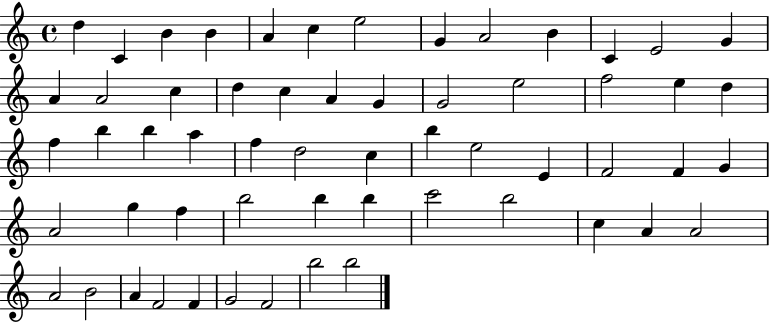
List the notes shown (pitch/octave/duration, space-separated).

D5/q C4/q B4/q B4/q A4/q C5/q E5/h G4/q A4/h B4/q C4/q E4/h G4/q A4/q A4/h C5/q D5/q C5/q A4/q G4/q G4/h E5/h F5/h E5/q D5/q F5/q B5/q B5/q A5/q F5/q D5/h C5/q B5/q E5/h E4/q F4/h F4/q G4/q A4/h G5/q F5/q B5/h B5/q B5/q C6/h B5/h C5/q A4/q A4/h A4/h B4/h A4/q F4/h F4/q G4/h F4/h B5/h B5/h